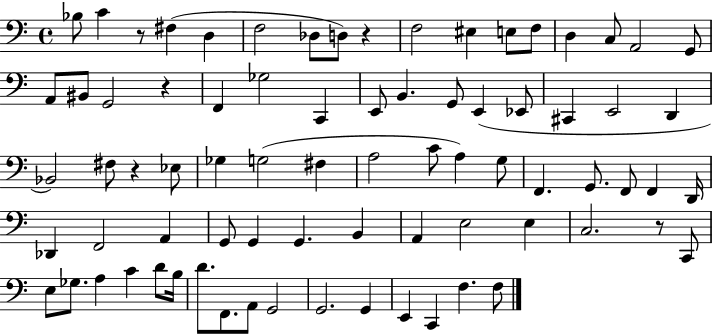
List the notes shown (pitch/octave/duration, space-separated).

Bb3/e C4/q R/e F#3/q D3/q F3/h Db3/e D3/e R/q F3/h E#3/q E3/e F3/e D3/q C3/e A2/h G2/e A2/e B#2/e G2/h R/q F2/q Gb3/h C2/q E2/e B2/q. G2/e E2/q Eb2/e C#2/q E2/h D2/q Bb2/h F#3/e R/q Eb3/e Gb3/q G3/h F#3/q A3/h C4/e A3/q G3/e F2/q. G2/e. F2/e F2/q D2/s Db2/q F2/h A2/q G2/e G2/q G2/q. B2/q A2/q E3/h E3/q C3/h. R/e C2/e E3/e Gb3/e. A3/q C4/q D4/e B3/s D4/e. F2/e. A2/e G2/h G2/h. G2/q E2/q C2/q F3/q. F3/e